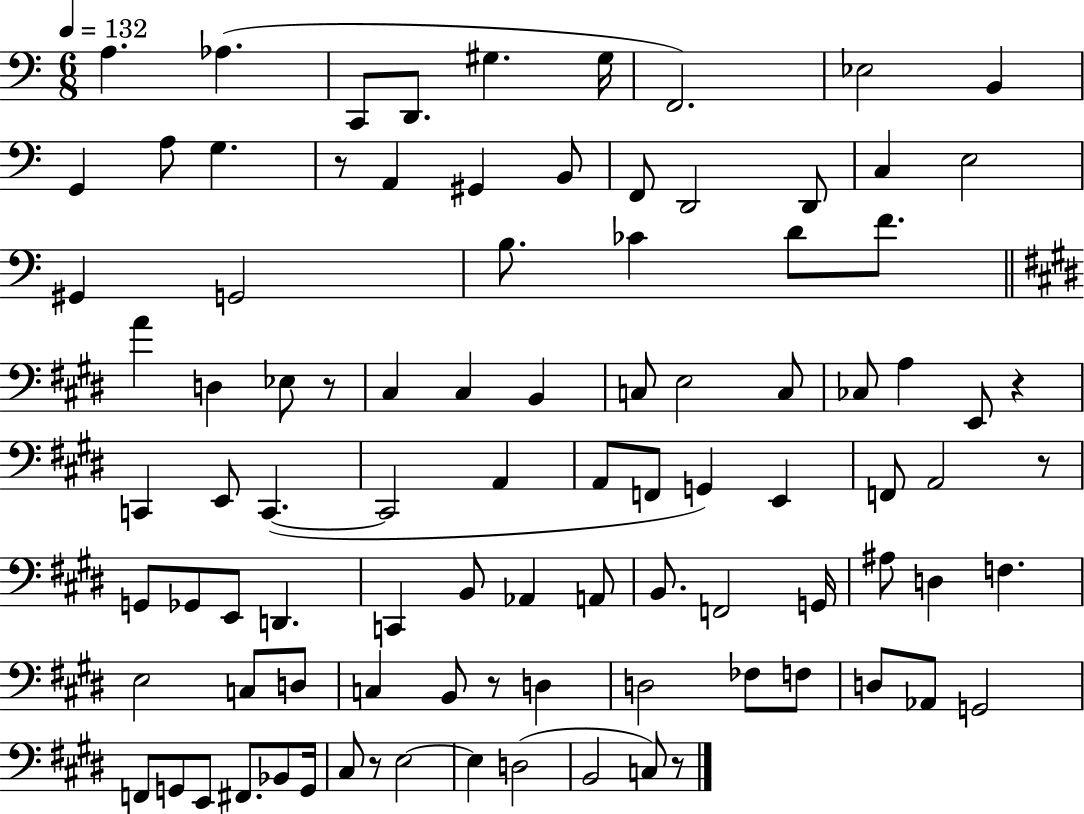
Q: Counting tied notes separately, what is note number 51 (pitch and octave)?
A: Gb2